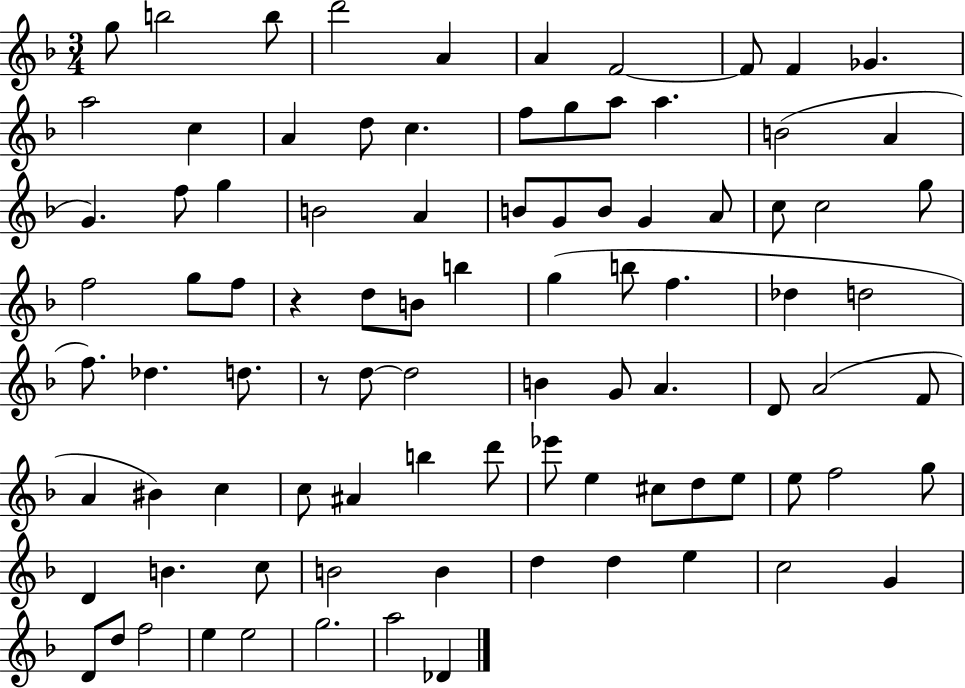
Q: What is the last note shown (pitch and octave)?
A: Db4